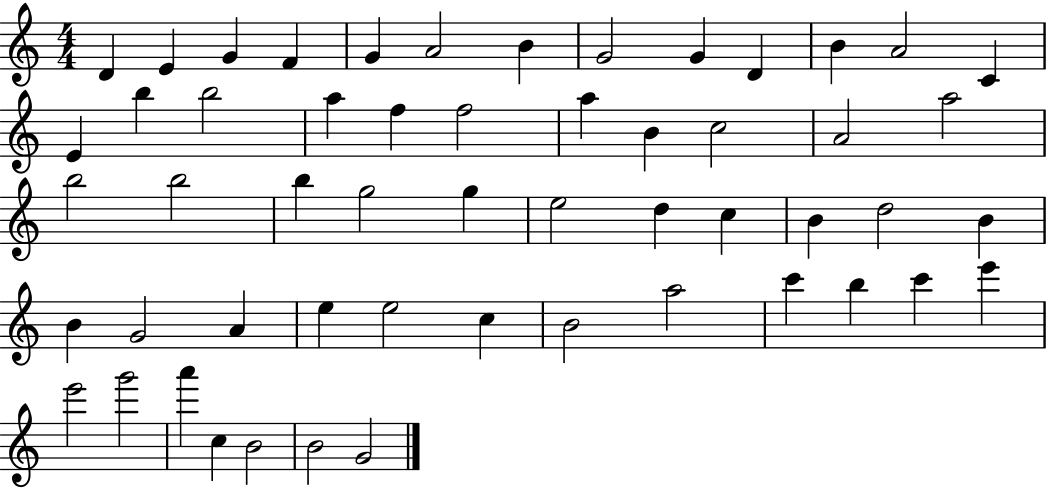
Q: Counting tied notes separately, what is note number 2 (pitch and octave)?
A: E4